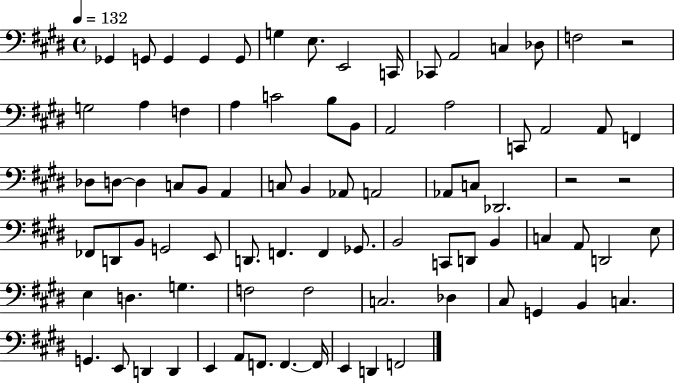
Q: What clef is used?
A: bass